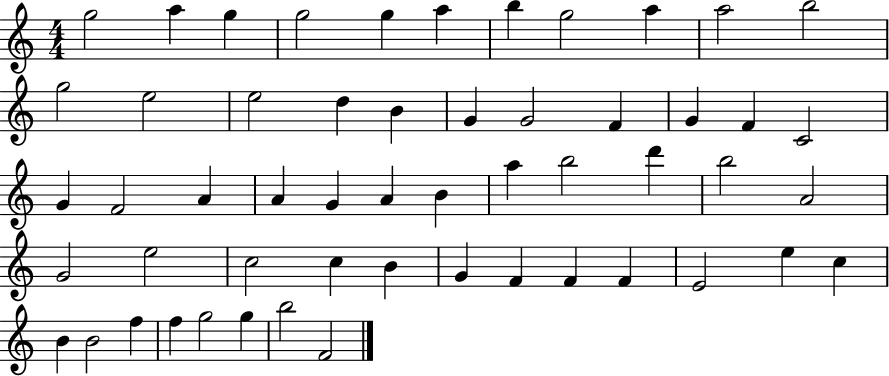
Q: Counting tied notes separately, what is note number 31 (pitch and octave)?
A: B5